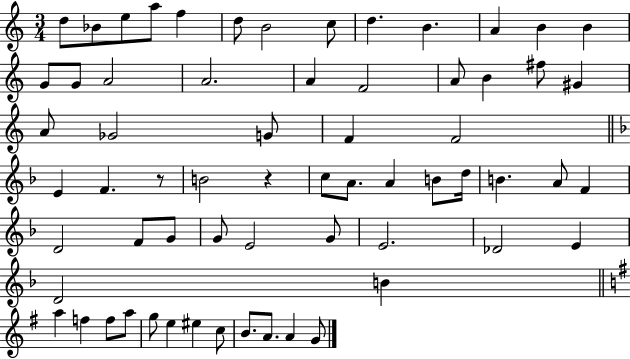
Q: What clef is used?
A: treble